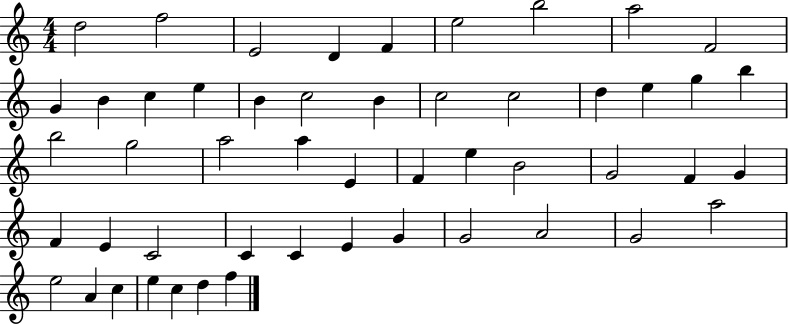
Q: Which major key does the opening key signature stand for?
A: C major